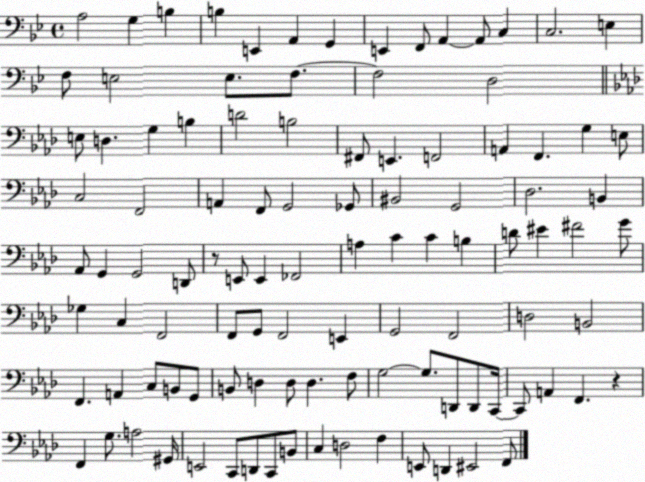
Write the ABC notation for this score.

X:1
T:
M:C
L:1/8
K:Bb clef=bass
A,4 G,2 =B,2 | =B,2 =E,,2 A,,2 G,,2 | =E,,2 F,, A,,2- A,, C,2 | C,6 =E,2 |
F, =E,4 =E,3/2 F,3/2- | F,4 D,4 ||
K:Fm clef=bass
=E, =D,3 G,2 =B,2 | =D4 =B,4 | ^F,, =E,,3 =F,,4 | =A,,2 F,,3 G,2 =E, |
C,4 F,,4 | =A,,2 F,, G,,4 _G,, | ^B,,4 G,,4 | D,6 =B,,2 |
A,, G,,2 G,,4 =D,, | z =E,, =E,,2 _F,,4 | =A,2 C2 C2 =B,2 | =D ^E2 ^F4 G |
_G,2 C,2 F,,4 | F,, G,, F,,4 =E,,2 | G,,4 F,,4 | =D,4 =B,,4 |
F,,3 =A,,2 C, =B,, G,, | =B,, =D,2 =D, =D,3 F, | G,4- G,3/2 =D,, =D,, C,,/2- | C,, =A,,2 F,,3 z2 |
F,,2 G,3/2 =A,4 ^G,,/2 | =E,,4 C,, =D,, C,, =B,, | C,2 =D,4 F,2 | =E,, =D,,2 ^E,,4 F,, |]